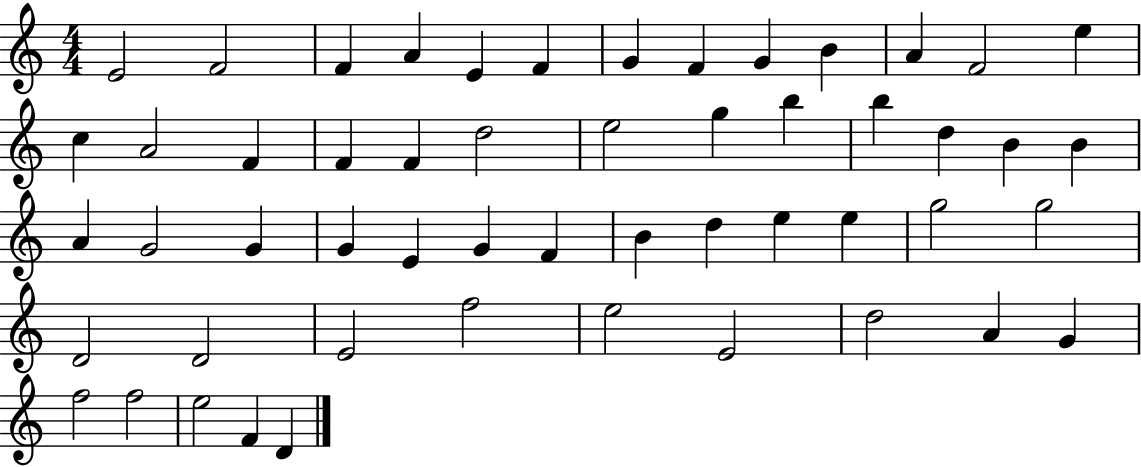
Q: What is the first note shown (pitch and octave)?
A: E4